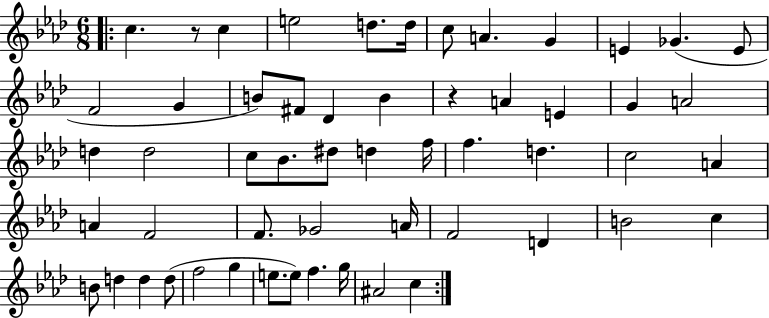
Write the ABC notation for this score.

X:1
T:
M:6/8
L:1/8
K:Ab
|: c3 z c2 | =e4 =d3/2 =d/2 | c =A3 G2 | =E2 (_G3 =E |
F4 G2 | =B) ^F D2 =B2 | z2 =A2 =E2 | G2 =A4 |
=d2 =d4 | c B3/2 ^d =d2 f/2 | f3 =d3 | c4 =A2 |
=A2 F4 | F3/2 _G4 =A/2 | F4 =D2 | =B4 c2 |
=B =d2 =d2 (=d | f4 g2 | =e3/2 =e) f3 g/2 | ^A4 c2 :|